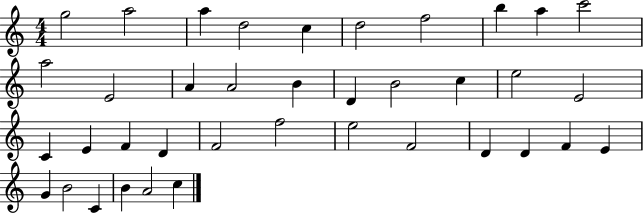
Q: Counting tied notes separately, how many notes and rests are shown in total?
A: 38